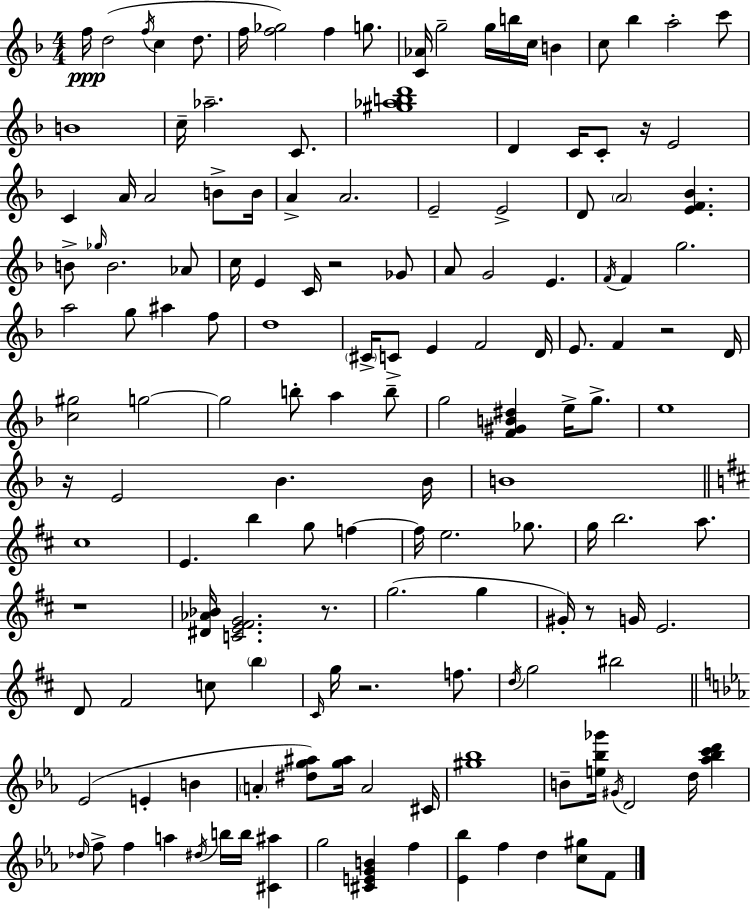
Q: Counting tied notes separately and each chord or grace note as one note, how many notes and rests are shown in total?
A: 149